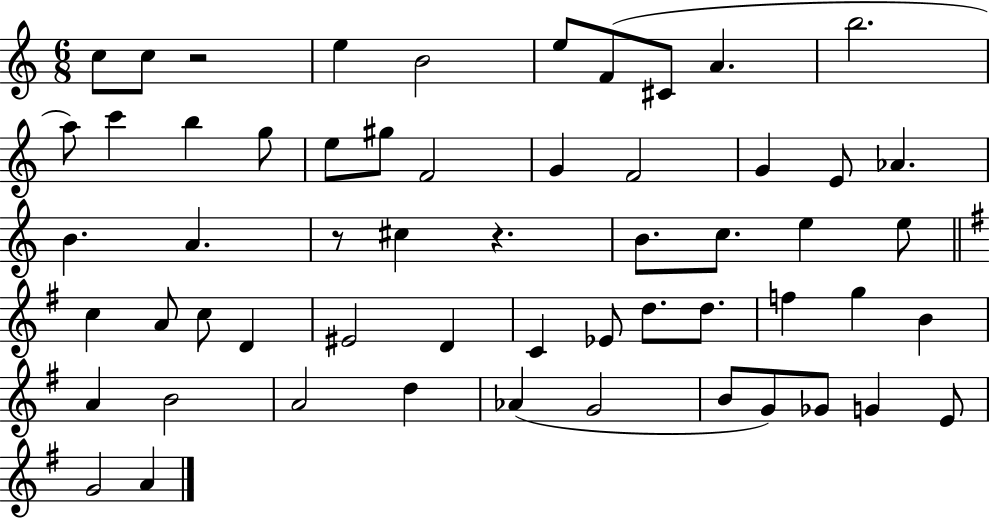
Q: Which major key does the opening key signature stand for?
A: C major